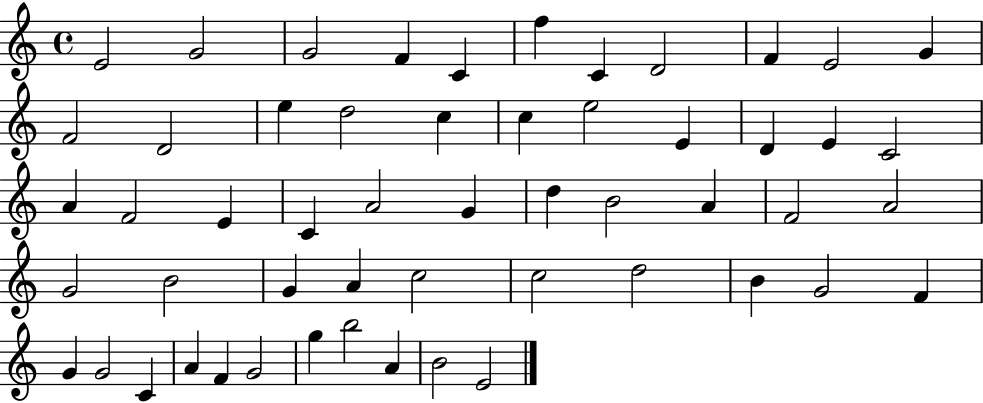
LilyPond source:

{
  \clef treble
  \time 4/4
  \defaultTimeSignature
  \key c \major
  e'2 g'2 | g'2 f'4 c'4 | f''4 c'4 d'2 | f'4 e'2 g'4 | \break f'2 d'2 | e''4 d''2 c''4 | c''4 e''2 e'4 | d'4 e'4 c'2 | \break a'4 f'2 e'4 | c'4 a'2 g'4 | d''4 b'2 a'4 | f'2 a'2 | \break g'2 b'2 | g'4 a'4 c''2 | c''2 d''2 | b'4 g'2 f'4 | \break g'4 g'2 c'4 | a'4 f'4 g'2 | g''4 b''2 a'4 | b'2 e'2 | \break \bar "|."
}